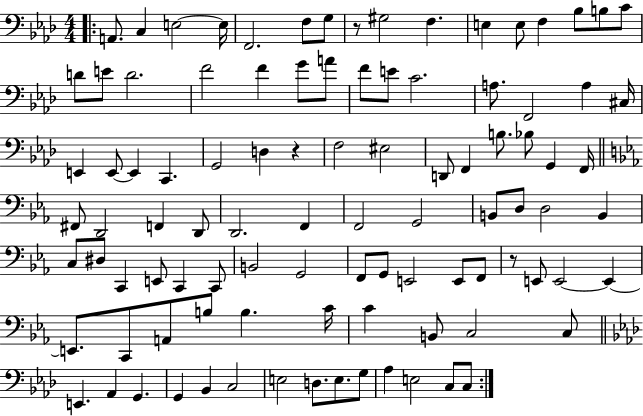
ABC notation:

X:1
T:
M:4/4
L:1/8
K:Ab clef=bass
|: =A,,3/2 C,2 =E,4- =E,/2 | F,,6 F, G, | z ^G,4 F,3 | =E,2 =E, F,2 B, =B, C |
=D =E =D6 | F4 F2 G =A | F =E C6 | =A,3/2 F,,4 =A,2 ^C,/2 |
=E,,2 =E,,- =E,,2 C,,3 | G,,4 =D,2 z2 | F,4 ^E,4 | =D,, F,,2 =B,3/2 _B, G,,2 F,,/2 ||
K:Eb clef=bass
^F,, D,,4 =F,,2 D,, | D,,6 F,,2 | F,,4 G,,4 | =B,, D, D,4 =B,,2 |
C, ^D, C,,2 =E,, C,,2 C,, | =B,,4 G,,4 | F,, G,, =E,,4 =E,, F,, | z =E,, =E,,4- =E,,2- |
=E,,3/2 C,, =A,, =B, =B,3 C/2 | C2 =B,, C,4 C, ||
K:Fm clef=bass
=E,,3 A,,2 G,,3 | G,,2 B,,2 C,4 | =E,4 =D,3/2 =E,3/2 G, | A,2 =E,4 C, C, :|